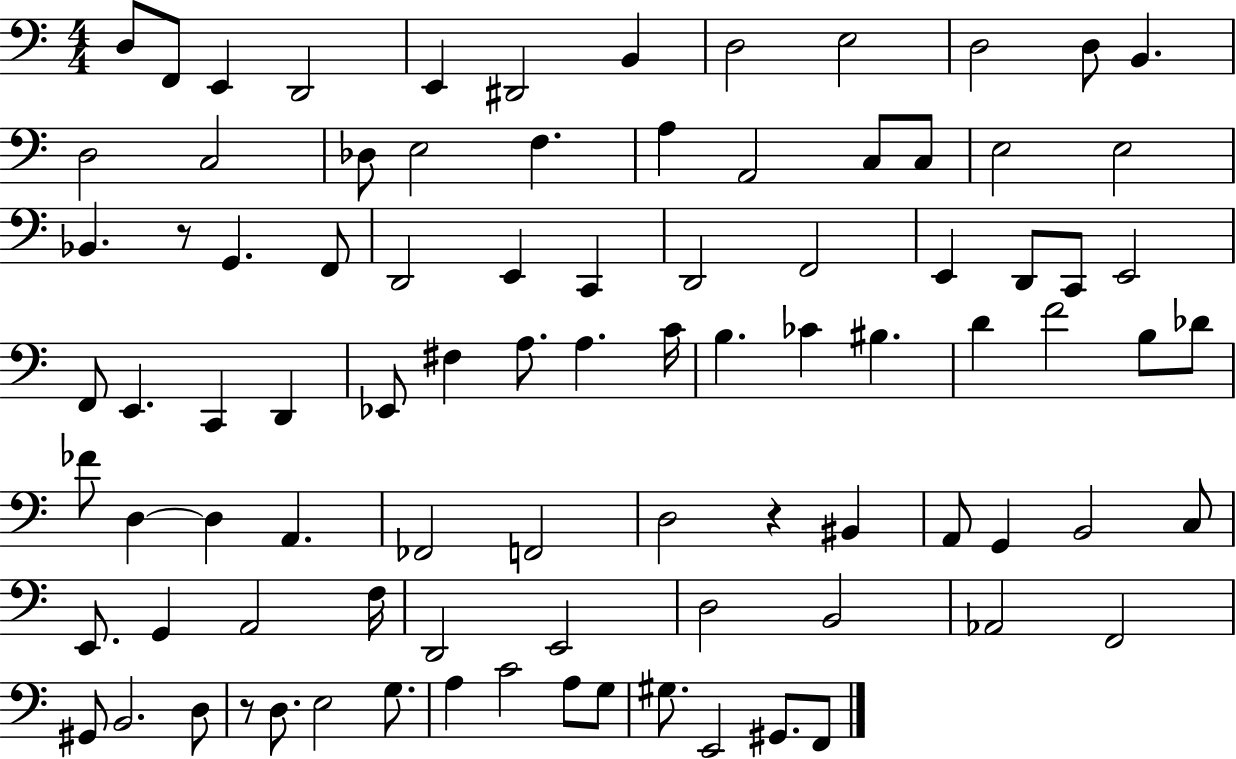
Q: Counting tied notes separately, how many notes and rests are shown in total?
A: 90